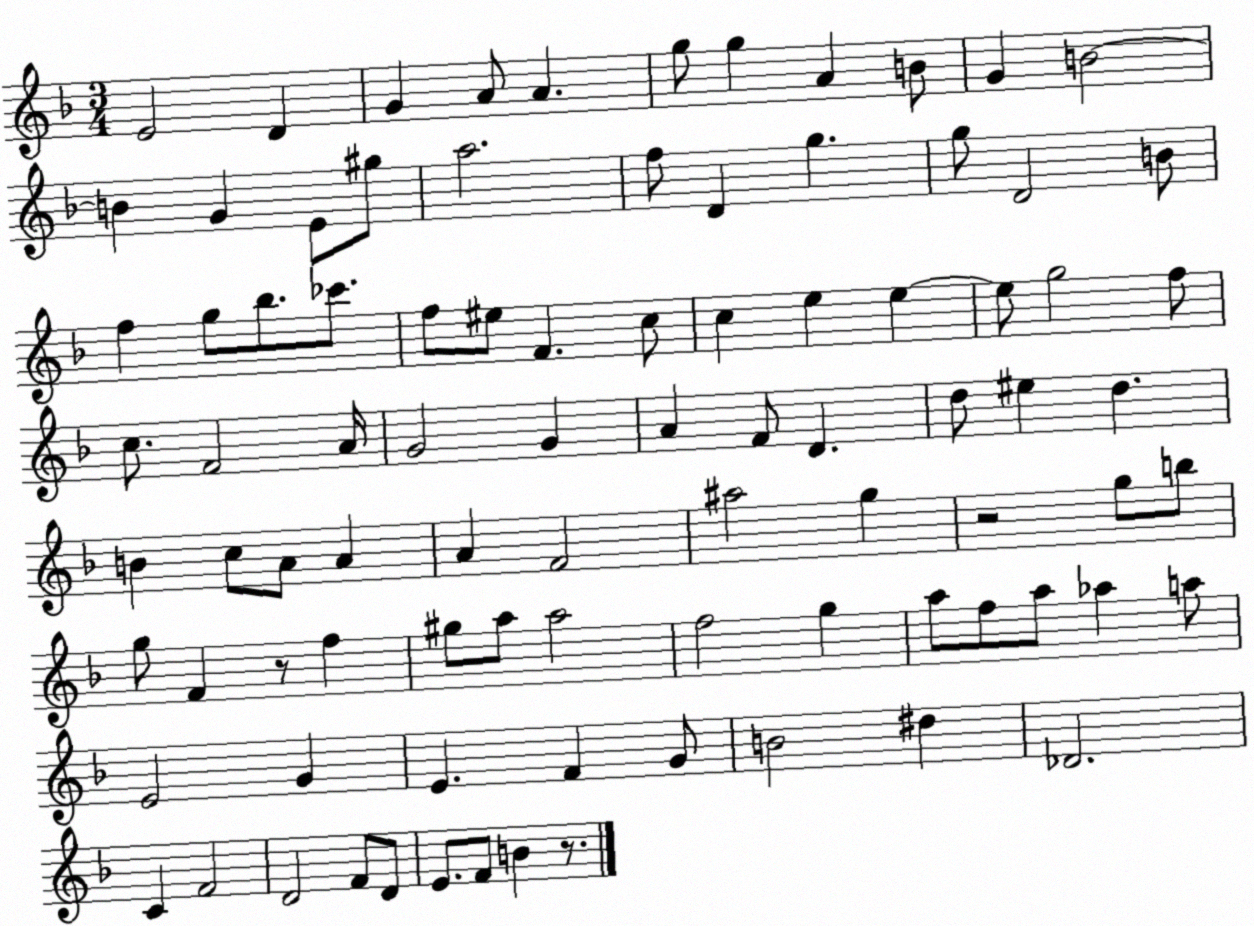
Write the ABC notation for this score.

X:1
T:
M:3/4
L:1/8
K:F
E4 D2 | G2 A A3 | g g2 A2 =B | G2 =B4- |
=B2 G2 E ^g | a6 | f D2 g3 | g D4 =B |
f2 g b3/2 _c'3/2 | f ^e F3 c | c2 e2 e2- | e g4 f |
c3/2 F4 A/2 | G4 G2 | A2 F D3 | d ^e2 d3 |
=B2 c A A2 | A2 F4 | ^a4 g2 | z4 g =b |
g F2 z f2 | ^g a a4 | f4 g2 | a f a _a2 =a |
E4 G2 | E3 F2 G | =B4 ^d2 | _D6 |
C2 F4 | D4 F D | E3/2 F =B2 z3/2 |]